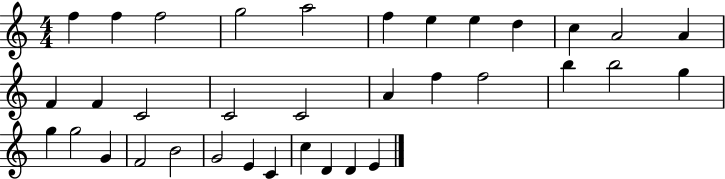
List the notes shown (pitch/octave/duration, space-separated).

F5/q F5/q F5/h G5/h A5/h F5/q E5/q E5/q D5/q C5/q A4/h A4/q F4/q F4/q C4/h C4/h C4/h A4/q F5/q F5/h B5/q B5/h G5/q G5/q G5/h G4/q F4/h B4/h G4/h E4/q C4/q C5/q D4/q D4/q E4/q